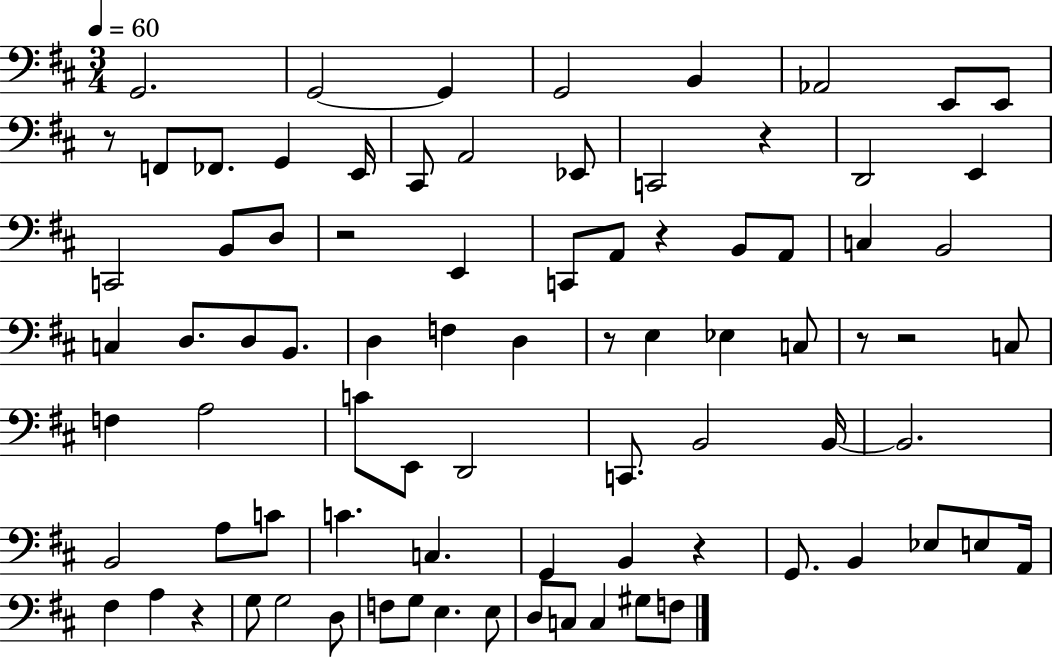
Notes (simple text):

G2/h. G2/h G2/q G2/h B2/q Ab2/h E2/e E2/e R/e F2/e Fb2/e. G2/q E2/s C#2/e A2/h Eb2/e C2/h R/q D2/h E2/q C2/h B2/e D3/e R/h E2/q C2/e A2/e R/q B2/e A2/e C3/q B2/h C3/q D3/e. D3/e B2/e. D3/q F3/q D3/q R/e E3/q Eb3/q C3/e R/e R/h C3/e F3/q A3/h C4/e E2/e D2/h C2/e. B2/h B2/s B2/h. B2/h A3/e C4/e C4/q. C3/q. G2/q B2/q R/q G2/e. B2/q Eb3/e E3/e A2/s F#3/q A3/q R/q G3/e G3/h D3/e F3/e G3/e E3/q. E3/e D3/e C3/e C3/q G#3/e F3/e